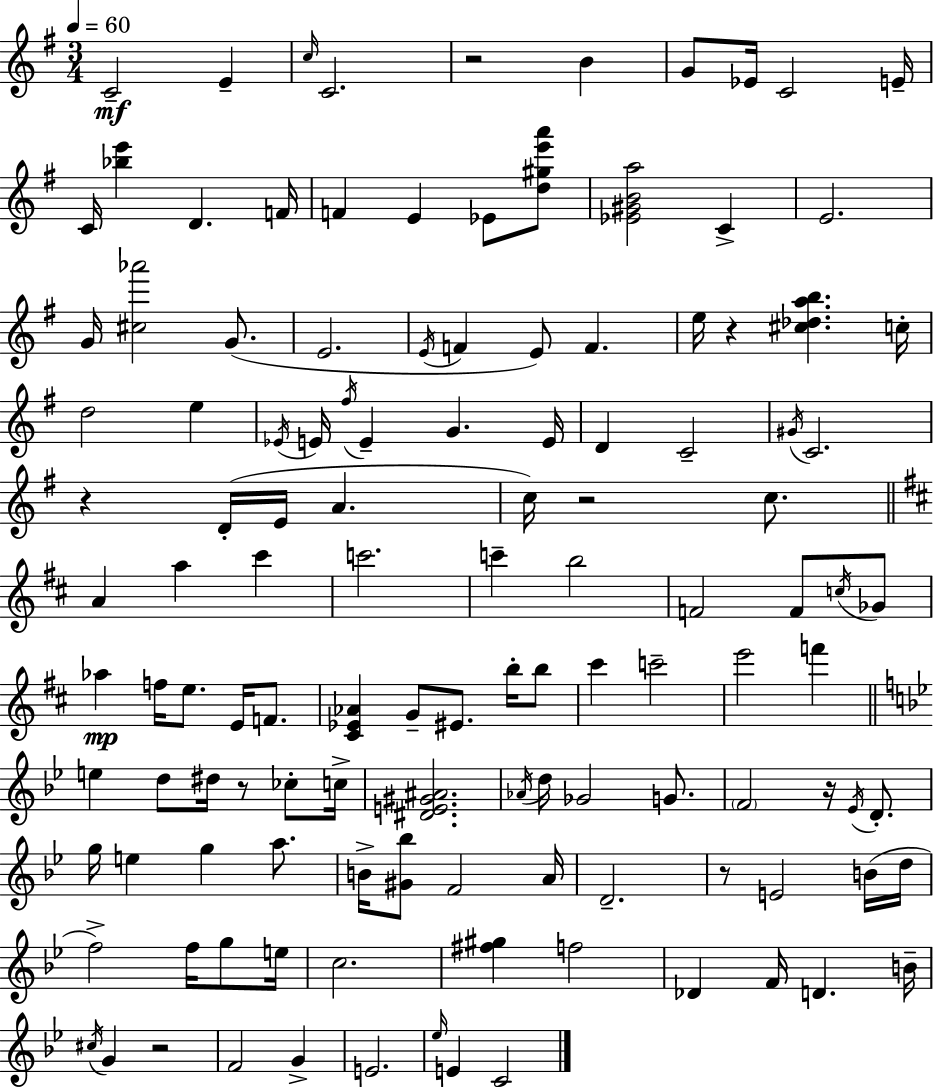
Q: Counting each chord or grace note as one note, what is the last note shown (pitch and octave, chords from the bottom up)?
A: C4